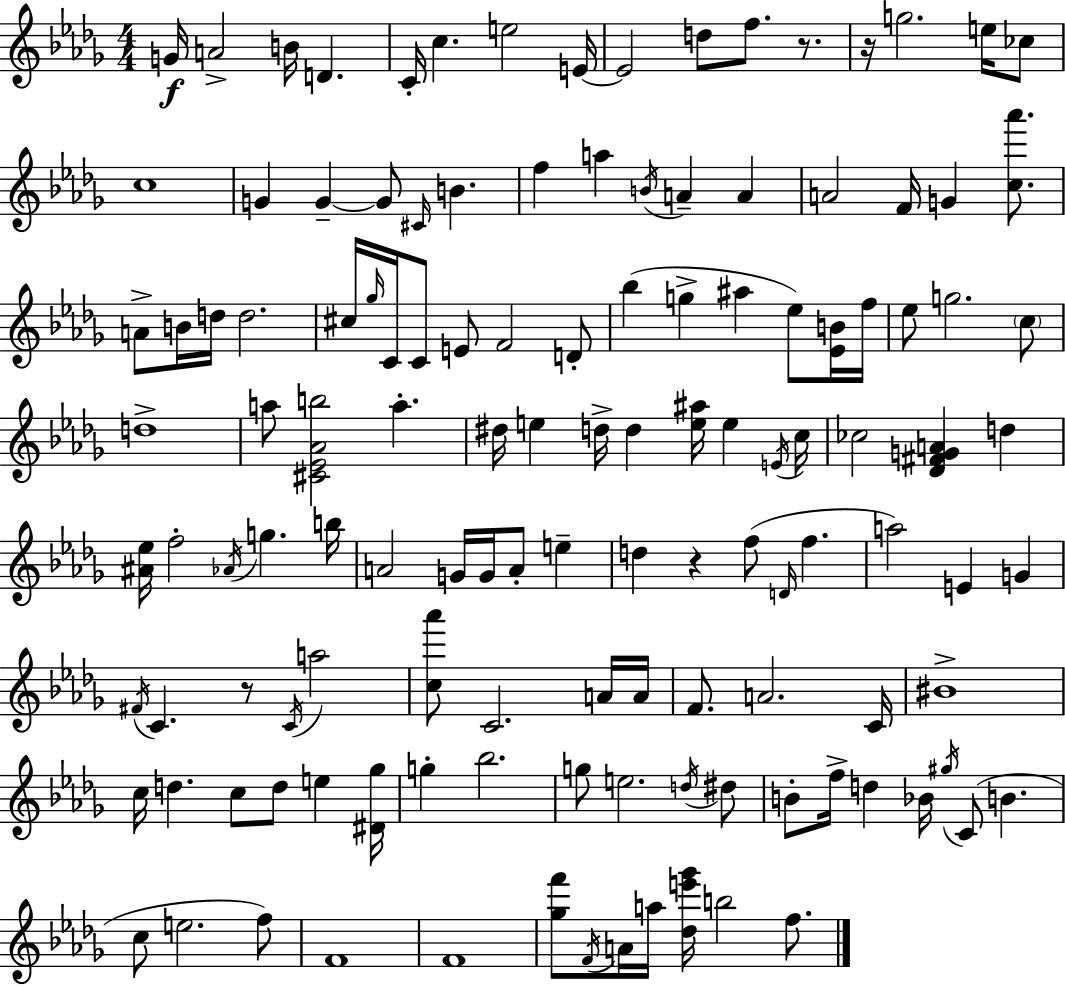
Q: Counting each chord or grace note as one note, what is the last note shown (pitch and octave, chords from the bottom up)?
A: F5